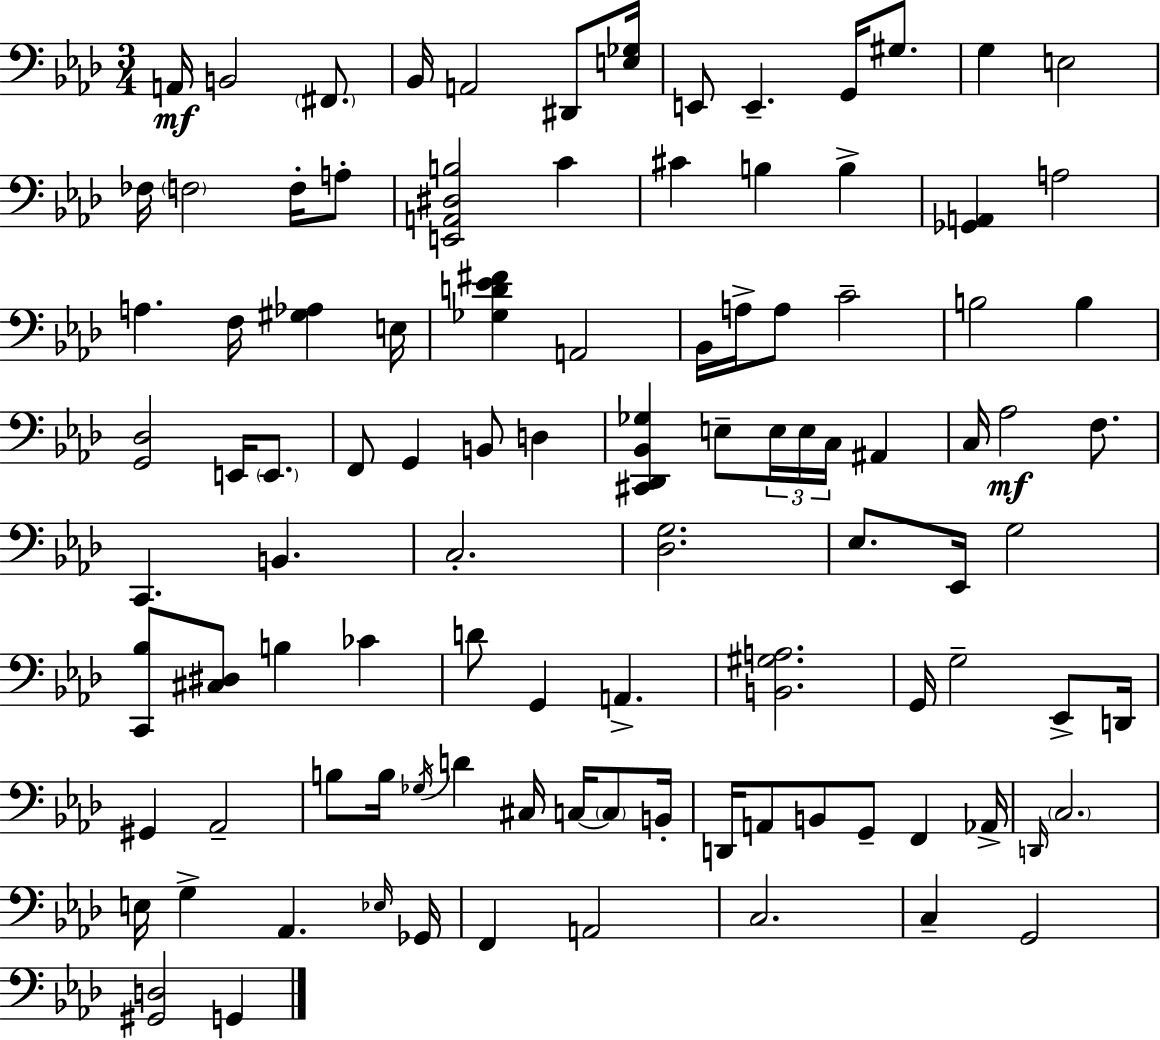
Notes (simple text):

A2/s B2/h F#2/e. Bb2/s A2/h D#2/e [E3,Gb3]/s E2/e E2/q. G2/s G#3/e. G3/q E3/h Fb3/s F3/h F3/s A3/e [E2,A2,D#3,B3]/h C4/q C#4/q B3/q B3/q [Gb2,A2]/q A3/h A3/q. F3/s [G#3,Ab3]/q E3/s [Gb3,D4,Eb4,F#4]/q A2/h Bb2/s A3/s A3/e C4/h B3/h B3/q [G2,Db3]/h E2/s E2/e. F2/e G2/q B2/e D3/q [C#2,Db2,Bb2,Gb3]/q E3/e 3(E3/s E3/s C3/s) A#2/q C3/s Ab3/h F3/e. C2/q. B2/q. C3/h. [Db3,G3]/h. Eb3/e. Eb2/s G3/h [C2,Bb3]/e [C#3,D#3]/e B3/q Cb4/q D4/e G2/q A2/q. [B2,G#3,A3]/h. G2/s G3/h Eb2/e D2/s G#2/q Ab2/h B3/e B3/s {Gb3/s} D4/q C#3/s C3/s C3/e B2/s D2/s A2/e B2/e G2/e F2/q Ab2/s {D2/s} C3/h. E3/s G3/q Ab2/q. {Eb3/s} Gb2/s F2/q A2/h C3/h. C3/q G2/h [G#2,D3]/h G2/q